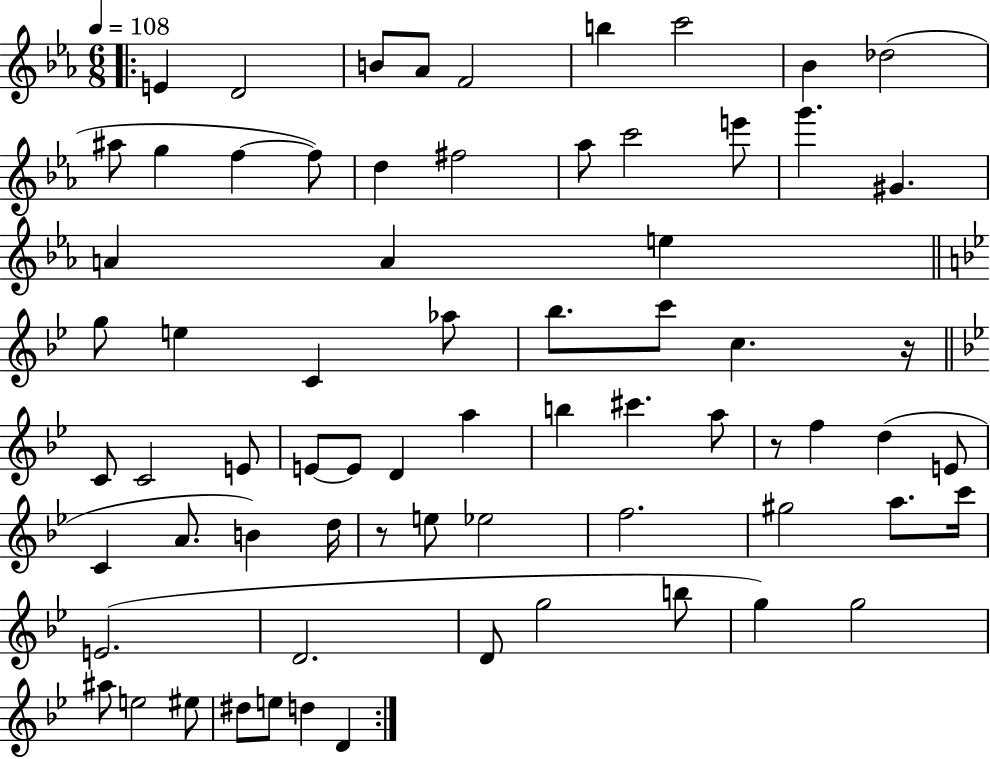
{
  \clef treble
  \numericTimeSignature
  \time 6/8
  \key ees \major
  \tempo 4 = 108
  \repeat volta 2 { \bar ".|:" e'4 d'2 | b'8 aes'8 f'2 | b''4 c'''2 | bes'4 des''2( | \break ais''8 g''4 f''4~ f''8) | d''4 fis''2 | aes''8 c'''2 e'''8 | g'''4. gis'4. | \break a'4 a'4 e''4 | \bar "||" \break \key bes \major g''8 e''4 c'4 aes''8 | bes''8. c'''8 c''4. r16 | \bar "||" \break \key bes \major c'8 c'2 e'8 | e'8~ e'8 d'4 a''4 | b''4 cis'''4. a''8 | r8 f''4 d''4( e'8 | \break c'4 a'8. b'4) d''16 | r8 e''8 ees''2 | f''2. | gis''2 a''8. c'''16 | \break e'2.( | d'2. | d'8 g''2 b''8 | g''4) g''2 | \break ais''8 e''2 eis''8 | dis''8 e''8 d''4 d'4 | }
}